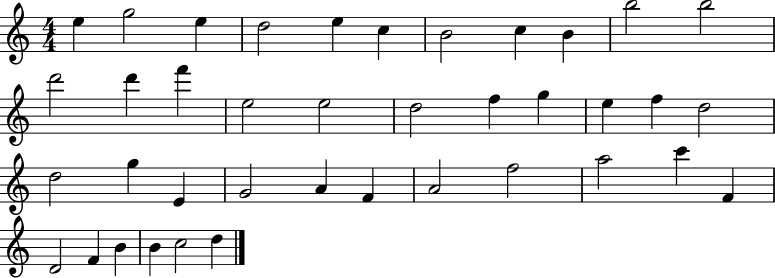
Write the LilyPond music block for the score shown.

{
  \clef treble
  \numericTimeSignature
  \time 4/4
  \key c \major
  e''4 g''2 e''4 | d''2 e''4 c''4 | b'2 c''4 b'4 | b''2 b''2 | \break d'''2 d'''4 f'''4 | e''2 e''2 | d''2 f''4 g''4 | e''4 f''4 d''2 | \break d''2 g''4 e'4 | g'2 a'4 f'4 | a'2 f''2 | a''2 c'''4 f'4 | \break d'2 f'4 b'4 | b'4 c''2 d''4 | \bar "|."
}